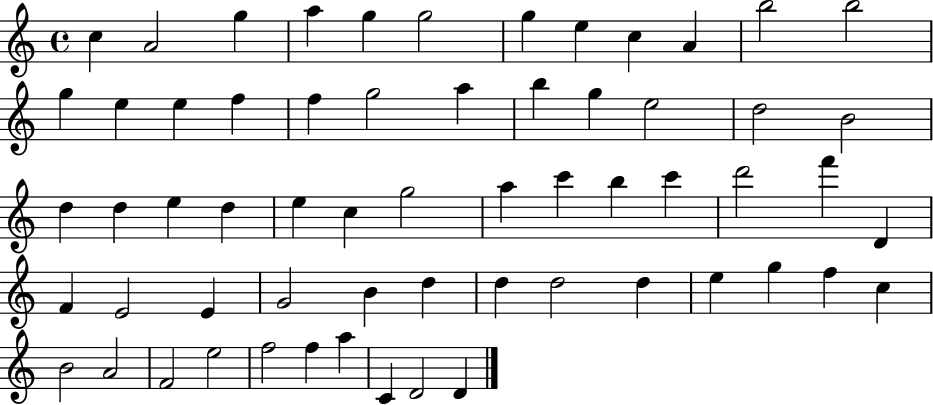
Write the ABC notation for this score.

X:1
T:
M:C
L:1/8
K:C
c2 A4 g2 | a2 g2 g4 | g2 e2 c2 A2 | b4 b4 |
g2 e2 e2 f2 | f2 g4 a2 | b2 g2 e4 | d4 B4 |
d2 d2 e2 d2 | e2 c2 g4 | a2 c'2 b2 c'2 | d'4 f'2 D2 |
F2 E4 E2 | G4 B2 d2 | d2 d4 d2 | e2 g2 f2 c2 |
B4 A4 | F4 e4 | f4 f2 a2 | C2 D4 D2 |]